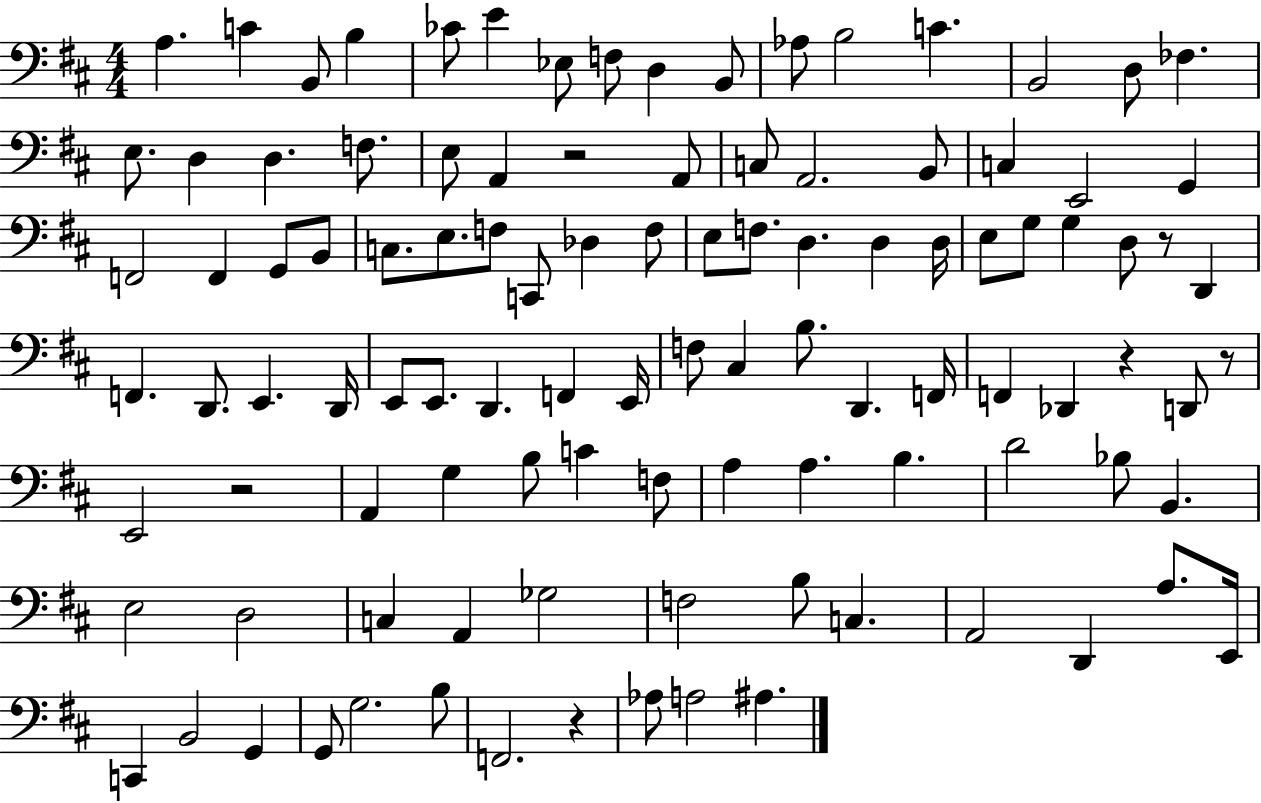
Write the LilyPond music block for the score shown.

{
  \clef bass
  \numericTimeSignature
  \time 4/4
  \key d \major
  a4. c'4 b,8 b4 | ces'8 e'4 ees8 f8 d4 b,8 | aes8 b2 c'4. | b,2 d8 fes4. | \break e8. d4 d4. f8. | e8 a,4 r2 a,8 | c8 a,2. b,8 | c4 e,2 g,4 | \break f,2 f,4 g,8 b,8 | c8. e8. f8 c,8 des4 f8 | e8 f8. d4. d4 d16 | e8 g8 g4 d8 r8 d,4 | \break f,4. d,8. e,4. d,16 | e,8 e,8. d,4. f,4 e,16 | f8 cis4 b8. d,4. f,16 | f,4 des,4 r4 d,8 r8 | \break e,2 r2 | a,4 g4 b8 c'4 f8 | a4 a4. b4. | d'2 bes8 b,4. | \break e2 d2 | c4 a,4 ges2 | f2 b8 c4. | a,2 d,4 a8. e,16 | \break c,4 b,2 g,4 | g,8 g2. b8 | f,2. r4 | aes8 a2 ais4. | \break \bar "|."
}